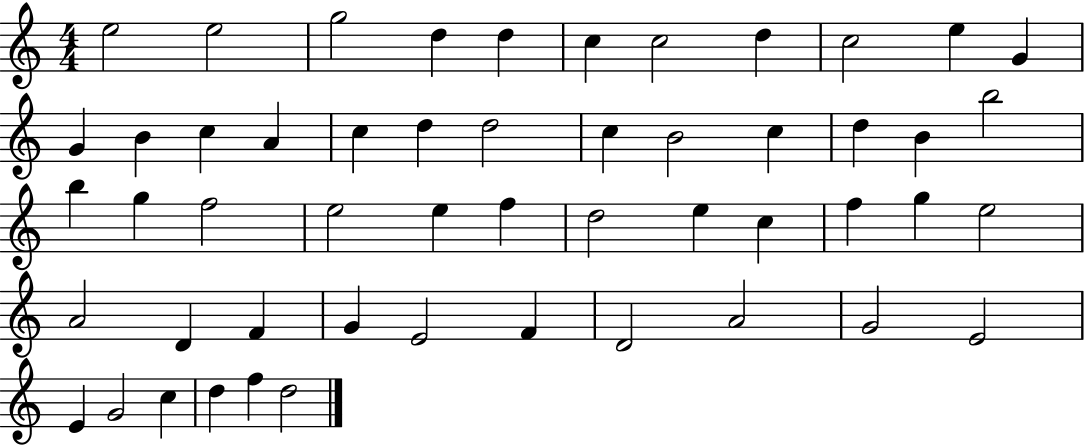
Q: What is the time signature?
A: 4/4